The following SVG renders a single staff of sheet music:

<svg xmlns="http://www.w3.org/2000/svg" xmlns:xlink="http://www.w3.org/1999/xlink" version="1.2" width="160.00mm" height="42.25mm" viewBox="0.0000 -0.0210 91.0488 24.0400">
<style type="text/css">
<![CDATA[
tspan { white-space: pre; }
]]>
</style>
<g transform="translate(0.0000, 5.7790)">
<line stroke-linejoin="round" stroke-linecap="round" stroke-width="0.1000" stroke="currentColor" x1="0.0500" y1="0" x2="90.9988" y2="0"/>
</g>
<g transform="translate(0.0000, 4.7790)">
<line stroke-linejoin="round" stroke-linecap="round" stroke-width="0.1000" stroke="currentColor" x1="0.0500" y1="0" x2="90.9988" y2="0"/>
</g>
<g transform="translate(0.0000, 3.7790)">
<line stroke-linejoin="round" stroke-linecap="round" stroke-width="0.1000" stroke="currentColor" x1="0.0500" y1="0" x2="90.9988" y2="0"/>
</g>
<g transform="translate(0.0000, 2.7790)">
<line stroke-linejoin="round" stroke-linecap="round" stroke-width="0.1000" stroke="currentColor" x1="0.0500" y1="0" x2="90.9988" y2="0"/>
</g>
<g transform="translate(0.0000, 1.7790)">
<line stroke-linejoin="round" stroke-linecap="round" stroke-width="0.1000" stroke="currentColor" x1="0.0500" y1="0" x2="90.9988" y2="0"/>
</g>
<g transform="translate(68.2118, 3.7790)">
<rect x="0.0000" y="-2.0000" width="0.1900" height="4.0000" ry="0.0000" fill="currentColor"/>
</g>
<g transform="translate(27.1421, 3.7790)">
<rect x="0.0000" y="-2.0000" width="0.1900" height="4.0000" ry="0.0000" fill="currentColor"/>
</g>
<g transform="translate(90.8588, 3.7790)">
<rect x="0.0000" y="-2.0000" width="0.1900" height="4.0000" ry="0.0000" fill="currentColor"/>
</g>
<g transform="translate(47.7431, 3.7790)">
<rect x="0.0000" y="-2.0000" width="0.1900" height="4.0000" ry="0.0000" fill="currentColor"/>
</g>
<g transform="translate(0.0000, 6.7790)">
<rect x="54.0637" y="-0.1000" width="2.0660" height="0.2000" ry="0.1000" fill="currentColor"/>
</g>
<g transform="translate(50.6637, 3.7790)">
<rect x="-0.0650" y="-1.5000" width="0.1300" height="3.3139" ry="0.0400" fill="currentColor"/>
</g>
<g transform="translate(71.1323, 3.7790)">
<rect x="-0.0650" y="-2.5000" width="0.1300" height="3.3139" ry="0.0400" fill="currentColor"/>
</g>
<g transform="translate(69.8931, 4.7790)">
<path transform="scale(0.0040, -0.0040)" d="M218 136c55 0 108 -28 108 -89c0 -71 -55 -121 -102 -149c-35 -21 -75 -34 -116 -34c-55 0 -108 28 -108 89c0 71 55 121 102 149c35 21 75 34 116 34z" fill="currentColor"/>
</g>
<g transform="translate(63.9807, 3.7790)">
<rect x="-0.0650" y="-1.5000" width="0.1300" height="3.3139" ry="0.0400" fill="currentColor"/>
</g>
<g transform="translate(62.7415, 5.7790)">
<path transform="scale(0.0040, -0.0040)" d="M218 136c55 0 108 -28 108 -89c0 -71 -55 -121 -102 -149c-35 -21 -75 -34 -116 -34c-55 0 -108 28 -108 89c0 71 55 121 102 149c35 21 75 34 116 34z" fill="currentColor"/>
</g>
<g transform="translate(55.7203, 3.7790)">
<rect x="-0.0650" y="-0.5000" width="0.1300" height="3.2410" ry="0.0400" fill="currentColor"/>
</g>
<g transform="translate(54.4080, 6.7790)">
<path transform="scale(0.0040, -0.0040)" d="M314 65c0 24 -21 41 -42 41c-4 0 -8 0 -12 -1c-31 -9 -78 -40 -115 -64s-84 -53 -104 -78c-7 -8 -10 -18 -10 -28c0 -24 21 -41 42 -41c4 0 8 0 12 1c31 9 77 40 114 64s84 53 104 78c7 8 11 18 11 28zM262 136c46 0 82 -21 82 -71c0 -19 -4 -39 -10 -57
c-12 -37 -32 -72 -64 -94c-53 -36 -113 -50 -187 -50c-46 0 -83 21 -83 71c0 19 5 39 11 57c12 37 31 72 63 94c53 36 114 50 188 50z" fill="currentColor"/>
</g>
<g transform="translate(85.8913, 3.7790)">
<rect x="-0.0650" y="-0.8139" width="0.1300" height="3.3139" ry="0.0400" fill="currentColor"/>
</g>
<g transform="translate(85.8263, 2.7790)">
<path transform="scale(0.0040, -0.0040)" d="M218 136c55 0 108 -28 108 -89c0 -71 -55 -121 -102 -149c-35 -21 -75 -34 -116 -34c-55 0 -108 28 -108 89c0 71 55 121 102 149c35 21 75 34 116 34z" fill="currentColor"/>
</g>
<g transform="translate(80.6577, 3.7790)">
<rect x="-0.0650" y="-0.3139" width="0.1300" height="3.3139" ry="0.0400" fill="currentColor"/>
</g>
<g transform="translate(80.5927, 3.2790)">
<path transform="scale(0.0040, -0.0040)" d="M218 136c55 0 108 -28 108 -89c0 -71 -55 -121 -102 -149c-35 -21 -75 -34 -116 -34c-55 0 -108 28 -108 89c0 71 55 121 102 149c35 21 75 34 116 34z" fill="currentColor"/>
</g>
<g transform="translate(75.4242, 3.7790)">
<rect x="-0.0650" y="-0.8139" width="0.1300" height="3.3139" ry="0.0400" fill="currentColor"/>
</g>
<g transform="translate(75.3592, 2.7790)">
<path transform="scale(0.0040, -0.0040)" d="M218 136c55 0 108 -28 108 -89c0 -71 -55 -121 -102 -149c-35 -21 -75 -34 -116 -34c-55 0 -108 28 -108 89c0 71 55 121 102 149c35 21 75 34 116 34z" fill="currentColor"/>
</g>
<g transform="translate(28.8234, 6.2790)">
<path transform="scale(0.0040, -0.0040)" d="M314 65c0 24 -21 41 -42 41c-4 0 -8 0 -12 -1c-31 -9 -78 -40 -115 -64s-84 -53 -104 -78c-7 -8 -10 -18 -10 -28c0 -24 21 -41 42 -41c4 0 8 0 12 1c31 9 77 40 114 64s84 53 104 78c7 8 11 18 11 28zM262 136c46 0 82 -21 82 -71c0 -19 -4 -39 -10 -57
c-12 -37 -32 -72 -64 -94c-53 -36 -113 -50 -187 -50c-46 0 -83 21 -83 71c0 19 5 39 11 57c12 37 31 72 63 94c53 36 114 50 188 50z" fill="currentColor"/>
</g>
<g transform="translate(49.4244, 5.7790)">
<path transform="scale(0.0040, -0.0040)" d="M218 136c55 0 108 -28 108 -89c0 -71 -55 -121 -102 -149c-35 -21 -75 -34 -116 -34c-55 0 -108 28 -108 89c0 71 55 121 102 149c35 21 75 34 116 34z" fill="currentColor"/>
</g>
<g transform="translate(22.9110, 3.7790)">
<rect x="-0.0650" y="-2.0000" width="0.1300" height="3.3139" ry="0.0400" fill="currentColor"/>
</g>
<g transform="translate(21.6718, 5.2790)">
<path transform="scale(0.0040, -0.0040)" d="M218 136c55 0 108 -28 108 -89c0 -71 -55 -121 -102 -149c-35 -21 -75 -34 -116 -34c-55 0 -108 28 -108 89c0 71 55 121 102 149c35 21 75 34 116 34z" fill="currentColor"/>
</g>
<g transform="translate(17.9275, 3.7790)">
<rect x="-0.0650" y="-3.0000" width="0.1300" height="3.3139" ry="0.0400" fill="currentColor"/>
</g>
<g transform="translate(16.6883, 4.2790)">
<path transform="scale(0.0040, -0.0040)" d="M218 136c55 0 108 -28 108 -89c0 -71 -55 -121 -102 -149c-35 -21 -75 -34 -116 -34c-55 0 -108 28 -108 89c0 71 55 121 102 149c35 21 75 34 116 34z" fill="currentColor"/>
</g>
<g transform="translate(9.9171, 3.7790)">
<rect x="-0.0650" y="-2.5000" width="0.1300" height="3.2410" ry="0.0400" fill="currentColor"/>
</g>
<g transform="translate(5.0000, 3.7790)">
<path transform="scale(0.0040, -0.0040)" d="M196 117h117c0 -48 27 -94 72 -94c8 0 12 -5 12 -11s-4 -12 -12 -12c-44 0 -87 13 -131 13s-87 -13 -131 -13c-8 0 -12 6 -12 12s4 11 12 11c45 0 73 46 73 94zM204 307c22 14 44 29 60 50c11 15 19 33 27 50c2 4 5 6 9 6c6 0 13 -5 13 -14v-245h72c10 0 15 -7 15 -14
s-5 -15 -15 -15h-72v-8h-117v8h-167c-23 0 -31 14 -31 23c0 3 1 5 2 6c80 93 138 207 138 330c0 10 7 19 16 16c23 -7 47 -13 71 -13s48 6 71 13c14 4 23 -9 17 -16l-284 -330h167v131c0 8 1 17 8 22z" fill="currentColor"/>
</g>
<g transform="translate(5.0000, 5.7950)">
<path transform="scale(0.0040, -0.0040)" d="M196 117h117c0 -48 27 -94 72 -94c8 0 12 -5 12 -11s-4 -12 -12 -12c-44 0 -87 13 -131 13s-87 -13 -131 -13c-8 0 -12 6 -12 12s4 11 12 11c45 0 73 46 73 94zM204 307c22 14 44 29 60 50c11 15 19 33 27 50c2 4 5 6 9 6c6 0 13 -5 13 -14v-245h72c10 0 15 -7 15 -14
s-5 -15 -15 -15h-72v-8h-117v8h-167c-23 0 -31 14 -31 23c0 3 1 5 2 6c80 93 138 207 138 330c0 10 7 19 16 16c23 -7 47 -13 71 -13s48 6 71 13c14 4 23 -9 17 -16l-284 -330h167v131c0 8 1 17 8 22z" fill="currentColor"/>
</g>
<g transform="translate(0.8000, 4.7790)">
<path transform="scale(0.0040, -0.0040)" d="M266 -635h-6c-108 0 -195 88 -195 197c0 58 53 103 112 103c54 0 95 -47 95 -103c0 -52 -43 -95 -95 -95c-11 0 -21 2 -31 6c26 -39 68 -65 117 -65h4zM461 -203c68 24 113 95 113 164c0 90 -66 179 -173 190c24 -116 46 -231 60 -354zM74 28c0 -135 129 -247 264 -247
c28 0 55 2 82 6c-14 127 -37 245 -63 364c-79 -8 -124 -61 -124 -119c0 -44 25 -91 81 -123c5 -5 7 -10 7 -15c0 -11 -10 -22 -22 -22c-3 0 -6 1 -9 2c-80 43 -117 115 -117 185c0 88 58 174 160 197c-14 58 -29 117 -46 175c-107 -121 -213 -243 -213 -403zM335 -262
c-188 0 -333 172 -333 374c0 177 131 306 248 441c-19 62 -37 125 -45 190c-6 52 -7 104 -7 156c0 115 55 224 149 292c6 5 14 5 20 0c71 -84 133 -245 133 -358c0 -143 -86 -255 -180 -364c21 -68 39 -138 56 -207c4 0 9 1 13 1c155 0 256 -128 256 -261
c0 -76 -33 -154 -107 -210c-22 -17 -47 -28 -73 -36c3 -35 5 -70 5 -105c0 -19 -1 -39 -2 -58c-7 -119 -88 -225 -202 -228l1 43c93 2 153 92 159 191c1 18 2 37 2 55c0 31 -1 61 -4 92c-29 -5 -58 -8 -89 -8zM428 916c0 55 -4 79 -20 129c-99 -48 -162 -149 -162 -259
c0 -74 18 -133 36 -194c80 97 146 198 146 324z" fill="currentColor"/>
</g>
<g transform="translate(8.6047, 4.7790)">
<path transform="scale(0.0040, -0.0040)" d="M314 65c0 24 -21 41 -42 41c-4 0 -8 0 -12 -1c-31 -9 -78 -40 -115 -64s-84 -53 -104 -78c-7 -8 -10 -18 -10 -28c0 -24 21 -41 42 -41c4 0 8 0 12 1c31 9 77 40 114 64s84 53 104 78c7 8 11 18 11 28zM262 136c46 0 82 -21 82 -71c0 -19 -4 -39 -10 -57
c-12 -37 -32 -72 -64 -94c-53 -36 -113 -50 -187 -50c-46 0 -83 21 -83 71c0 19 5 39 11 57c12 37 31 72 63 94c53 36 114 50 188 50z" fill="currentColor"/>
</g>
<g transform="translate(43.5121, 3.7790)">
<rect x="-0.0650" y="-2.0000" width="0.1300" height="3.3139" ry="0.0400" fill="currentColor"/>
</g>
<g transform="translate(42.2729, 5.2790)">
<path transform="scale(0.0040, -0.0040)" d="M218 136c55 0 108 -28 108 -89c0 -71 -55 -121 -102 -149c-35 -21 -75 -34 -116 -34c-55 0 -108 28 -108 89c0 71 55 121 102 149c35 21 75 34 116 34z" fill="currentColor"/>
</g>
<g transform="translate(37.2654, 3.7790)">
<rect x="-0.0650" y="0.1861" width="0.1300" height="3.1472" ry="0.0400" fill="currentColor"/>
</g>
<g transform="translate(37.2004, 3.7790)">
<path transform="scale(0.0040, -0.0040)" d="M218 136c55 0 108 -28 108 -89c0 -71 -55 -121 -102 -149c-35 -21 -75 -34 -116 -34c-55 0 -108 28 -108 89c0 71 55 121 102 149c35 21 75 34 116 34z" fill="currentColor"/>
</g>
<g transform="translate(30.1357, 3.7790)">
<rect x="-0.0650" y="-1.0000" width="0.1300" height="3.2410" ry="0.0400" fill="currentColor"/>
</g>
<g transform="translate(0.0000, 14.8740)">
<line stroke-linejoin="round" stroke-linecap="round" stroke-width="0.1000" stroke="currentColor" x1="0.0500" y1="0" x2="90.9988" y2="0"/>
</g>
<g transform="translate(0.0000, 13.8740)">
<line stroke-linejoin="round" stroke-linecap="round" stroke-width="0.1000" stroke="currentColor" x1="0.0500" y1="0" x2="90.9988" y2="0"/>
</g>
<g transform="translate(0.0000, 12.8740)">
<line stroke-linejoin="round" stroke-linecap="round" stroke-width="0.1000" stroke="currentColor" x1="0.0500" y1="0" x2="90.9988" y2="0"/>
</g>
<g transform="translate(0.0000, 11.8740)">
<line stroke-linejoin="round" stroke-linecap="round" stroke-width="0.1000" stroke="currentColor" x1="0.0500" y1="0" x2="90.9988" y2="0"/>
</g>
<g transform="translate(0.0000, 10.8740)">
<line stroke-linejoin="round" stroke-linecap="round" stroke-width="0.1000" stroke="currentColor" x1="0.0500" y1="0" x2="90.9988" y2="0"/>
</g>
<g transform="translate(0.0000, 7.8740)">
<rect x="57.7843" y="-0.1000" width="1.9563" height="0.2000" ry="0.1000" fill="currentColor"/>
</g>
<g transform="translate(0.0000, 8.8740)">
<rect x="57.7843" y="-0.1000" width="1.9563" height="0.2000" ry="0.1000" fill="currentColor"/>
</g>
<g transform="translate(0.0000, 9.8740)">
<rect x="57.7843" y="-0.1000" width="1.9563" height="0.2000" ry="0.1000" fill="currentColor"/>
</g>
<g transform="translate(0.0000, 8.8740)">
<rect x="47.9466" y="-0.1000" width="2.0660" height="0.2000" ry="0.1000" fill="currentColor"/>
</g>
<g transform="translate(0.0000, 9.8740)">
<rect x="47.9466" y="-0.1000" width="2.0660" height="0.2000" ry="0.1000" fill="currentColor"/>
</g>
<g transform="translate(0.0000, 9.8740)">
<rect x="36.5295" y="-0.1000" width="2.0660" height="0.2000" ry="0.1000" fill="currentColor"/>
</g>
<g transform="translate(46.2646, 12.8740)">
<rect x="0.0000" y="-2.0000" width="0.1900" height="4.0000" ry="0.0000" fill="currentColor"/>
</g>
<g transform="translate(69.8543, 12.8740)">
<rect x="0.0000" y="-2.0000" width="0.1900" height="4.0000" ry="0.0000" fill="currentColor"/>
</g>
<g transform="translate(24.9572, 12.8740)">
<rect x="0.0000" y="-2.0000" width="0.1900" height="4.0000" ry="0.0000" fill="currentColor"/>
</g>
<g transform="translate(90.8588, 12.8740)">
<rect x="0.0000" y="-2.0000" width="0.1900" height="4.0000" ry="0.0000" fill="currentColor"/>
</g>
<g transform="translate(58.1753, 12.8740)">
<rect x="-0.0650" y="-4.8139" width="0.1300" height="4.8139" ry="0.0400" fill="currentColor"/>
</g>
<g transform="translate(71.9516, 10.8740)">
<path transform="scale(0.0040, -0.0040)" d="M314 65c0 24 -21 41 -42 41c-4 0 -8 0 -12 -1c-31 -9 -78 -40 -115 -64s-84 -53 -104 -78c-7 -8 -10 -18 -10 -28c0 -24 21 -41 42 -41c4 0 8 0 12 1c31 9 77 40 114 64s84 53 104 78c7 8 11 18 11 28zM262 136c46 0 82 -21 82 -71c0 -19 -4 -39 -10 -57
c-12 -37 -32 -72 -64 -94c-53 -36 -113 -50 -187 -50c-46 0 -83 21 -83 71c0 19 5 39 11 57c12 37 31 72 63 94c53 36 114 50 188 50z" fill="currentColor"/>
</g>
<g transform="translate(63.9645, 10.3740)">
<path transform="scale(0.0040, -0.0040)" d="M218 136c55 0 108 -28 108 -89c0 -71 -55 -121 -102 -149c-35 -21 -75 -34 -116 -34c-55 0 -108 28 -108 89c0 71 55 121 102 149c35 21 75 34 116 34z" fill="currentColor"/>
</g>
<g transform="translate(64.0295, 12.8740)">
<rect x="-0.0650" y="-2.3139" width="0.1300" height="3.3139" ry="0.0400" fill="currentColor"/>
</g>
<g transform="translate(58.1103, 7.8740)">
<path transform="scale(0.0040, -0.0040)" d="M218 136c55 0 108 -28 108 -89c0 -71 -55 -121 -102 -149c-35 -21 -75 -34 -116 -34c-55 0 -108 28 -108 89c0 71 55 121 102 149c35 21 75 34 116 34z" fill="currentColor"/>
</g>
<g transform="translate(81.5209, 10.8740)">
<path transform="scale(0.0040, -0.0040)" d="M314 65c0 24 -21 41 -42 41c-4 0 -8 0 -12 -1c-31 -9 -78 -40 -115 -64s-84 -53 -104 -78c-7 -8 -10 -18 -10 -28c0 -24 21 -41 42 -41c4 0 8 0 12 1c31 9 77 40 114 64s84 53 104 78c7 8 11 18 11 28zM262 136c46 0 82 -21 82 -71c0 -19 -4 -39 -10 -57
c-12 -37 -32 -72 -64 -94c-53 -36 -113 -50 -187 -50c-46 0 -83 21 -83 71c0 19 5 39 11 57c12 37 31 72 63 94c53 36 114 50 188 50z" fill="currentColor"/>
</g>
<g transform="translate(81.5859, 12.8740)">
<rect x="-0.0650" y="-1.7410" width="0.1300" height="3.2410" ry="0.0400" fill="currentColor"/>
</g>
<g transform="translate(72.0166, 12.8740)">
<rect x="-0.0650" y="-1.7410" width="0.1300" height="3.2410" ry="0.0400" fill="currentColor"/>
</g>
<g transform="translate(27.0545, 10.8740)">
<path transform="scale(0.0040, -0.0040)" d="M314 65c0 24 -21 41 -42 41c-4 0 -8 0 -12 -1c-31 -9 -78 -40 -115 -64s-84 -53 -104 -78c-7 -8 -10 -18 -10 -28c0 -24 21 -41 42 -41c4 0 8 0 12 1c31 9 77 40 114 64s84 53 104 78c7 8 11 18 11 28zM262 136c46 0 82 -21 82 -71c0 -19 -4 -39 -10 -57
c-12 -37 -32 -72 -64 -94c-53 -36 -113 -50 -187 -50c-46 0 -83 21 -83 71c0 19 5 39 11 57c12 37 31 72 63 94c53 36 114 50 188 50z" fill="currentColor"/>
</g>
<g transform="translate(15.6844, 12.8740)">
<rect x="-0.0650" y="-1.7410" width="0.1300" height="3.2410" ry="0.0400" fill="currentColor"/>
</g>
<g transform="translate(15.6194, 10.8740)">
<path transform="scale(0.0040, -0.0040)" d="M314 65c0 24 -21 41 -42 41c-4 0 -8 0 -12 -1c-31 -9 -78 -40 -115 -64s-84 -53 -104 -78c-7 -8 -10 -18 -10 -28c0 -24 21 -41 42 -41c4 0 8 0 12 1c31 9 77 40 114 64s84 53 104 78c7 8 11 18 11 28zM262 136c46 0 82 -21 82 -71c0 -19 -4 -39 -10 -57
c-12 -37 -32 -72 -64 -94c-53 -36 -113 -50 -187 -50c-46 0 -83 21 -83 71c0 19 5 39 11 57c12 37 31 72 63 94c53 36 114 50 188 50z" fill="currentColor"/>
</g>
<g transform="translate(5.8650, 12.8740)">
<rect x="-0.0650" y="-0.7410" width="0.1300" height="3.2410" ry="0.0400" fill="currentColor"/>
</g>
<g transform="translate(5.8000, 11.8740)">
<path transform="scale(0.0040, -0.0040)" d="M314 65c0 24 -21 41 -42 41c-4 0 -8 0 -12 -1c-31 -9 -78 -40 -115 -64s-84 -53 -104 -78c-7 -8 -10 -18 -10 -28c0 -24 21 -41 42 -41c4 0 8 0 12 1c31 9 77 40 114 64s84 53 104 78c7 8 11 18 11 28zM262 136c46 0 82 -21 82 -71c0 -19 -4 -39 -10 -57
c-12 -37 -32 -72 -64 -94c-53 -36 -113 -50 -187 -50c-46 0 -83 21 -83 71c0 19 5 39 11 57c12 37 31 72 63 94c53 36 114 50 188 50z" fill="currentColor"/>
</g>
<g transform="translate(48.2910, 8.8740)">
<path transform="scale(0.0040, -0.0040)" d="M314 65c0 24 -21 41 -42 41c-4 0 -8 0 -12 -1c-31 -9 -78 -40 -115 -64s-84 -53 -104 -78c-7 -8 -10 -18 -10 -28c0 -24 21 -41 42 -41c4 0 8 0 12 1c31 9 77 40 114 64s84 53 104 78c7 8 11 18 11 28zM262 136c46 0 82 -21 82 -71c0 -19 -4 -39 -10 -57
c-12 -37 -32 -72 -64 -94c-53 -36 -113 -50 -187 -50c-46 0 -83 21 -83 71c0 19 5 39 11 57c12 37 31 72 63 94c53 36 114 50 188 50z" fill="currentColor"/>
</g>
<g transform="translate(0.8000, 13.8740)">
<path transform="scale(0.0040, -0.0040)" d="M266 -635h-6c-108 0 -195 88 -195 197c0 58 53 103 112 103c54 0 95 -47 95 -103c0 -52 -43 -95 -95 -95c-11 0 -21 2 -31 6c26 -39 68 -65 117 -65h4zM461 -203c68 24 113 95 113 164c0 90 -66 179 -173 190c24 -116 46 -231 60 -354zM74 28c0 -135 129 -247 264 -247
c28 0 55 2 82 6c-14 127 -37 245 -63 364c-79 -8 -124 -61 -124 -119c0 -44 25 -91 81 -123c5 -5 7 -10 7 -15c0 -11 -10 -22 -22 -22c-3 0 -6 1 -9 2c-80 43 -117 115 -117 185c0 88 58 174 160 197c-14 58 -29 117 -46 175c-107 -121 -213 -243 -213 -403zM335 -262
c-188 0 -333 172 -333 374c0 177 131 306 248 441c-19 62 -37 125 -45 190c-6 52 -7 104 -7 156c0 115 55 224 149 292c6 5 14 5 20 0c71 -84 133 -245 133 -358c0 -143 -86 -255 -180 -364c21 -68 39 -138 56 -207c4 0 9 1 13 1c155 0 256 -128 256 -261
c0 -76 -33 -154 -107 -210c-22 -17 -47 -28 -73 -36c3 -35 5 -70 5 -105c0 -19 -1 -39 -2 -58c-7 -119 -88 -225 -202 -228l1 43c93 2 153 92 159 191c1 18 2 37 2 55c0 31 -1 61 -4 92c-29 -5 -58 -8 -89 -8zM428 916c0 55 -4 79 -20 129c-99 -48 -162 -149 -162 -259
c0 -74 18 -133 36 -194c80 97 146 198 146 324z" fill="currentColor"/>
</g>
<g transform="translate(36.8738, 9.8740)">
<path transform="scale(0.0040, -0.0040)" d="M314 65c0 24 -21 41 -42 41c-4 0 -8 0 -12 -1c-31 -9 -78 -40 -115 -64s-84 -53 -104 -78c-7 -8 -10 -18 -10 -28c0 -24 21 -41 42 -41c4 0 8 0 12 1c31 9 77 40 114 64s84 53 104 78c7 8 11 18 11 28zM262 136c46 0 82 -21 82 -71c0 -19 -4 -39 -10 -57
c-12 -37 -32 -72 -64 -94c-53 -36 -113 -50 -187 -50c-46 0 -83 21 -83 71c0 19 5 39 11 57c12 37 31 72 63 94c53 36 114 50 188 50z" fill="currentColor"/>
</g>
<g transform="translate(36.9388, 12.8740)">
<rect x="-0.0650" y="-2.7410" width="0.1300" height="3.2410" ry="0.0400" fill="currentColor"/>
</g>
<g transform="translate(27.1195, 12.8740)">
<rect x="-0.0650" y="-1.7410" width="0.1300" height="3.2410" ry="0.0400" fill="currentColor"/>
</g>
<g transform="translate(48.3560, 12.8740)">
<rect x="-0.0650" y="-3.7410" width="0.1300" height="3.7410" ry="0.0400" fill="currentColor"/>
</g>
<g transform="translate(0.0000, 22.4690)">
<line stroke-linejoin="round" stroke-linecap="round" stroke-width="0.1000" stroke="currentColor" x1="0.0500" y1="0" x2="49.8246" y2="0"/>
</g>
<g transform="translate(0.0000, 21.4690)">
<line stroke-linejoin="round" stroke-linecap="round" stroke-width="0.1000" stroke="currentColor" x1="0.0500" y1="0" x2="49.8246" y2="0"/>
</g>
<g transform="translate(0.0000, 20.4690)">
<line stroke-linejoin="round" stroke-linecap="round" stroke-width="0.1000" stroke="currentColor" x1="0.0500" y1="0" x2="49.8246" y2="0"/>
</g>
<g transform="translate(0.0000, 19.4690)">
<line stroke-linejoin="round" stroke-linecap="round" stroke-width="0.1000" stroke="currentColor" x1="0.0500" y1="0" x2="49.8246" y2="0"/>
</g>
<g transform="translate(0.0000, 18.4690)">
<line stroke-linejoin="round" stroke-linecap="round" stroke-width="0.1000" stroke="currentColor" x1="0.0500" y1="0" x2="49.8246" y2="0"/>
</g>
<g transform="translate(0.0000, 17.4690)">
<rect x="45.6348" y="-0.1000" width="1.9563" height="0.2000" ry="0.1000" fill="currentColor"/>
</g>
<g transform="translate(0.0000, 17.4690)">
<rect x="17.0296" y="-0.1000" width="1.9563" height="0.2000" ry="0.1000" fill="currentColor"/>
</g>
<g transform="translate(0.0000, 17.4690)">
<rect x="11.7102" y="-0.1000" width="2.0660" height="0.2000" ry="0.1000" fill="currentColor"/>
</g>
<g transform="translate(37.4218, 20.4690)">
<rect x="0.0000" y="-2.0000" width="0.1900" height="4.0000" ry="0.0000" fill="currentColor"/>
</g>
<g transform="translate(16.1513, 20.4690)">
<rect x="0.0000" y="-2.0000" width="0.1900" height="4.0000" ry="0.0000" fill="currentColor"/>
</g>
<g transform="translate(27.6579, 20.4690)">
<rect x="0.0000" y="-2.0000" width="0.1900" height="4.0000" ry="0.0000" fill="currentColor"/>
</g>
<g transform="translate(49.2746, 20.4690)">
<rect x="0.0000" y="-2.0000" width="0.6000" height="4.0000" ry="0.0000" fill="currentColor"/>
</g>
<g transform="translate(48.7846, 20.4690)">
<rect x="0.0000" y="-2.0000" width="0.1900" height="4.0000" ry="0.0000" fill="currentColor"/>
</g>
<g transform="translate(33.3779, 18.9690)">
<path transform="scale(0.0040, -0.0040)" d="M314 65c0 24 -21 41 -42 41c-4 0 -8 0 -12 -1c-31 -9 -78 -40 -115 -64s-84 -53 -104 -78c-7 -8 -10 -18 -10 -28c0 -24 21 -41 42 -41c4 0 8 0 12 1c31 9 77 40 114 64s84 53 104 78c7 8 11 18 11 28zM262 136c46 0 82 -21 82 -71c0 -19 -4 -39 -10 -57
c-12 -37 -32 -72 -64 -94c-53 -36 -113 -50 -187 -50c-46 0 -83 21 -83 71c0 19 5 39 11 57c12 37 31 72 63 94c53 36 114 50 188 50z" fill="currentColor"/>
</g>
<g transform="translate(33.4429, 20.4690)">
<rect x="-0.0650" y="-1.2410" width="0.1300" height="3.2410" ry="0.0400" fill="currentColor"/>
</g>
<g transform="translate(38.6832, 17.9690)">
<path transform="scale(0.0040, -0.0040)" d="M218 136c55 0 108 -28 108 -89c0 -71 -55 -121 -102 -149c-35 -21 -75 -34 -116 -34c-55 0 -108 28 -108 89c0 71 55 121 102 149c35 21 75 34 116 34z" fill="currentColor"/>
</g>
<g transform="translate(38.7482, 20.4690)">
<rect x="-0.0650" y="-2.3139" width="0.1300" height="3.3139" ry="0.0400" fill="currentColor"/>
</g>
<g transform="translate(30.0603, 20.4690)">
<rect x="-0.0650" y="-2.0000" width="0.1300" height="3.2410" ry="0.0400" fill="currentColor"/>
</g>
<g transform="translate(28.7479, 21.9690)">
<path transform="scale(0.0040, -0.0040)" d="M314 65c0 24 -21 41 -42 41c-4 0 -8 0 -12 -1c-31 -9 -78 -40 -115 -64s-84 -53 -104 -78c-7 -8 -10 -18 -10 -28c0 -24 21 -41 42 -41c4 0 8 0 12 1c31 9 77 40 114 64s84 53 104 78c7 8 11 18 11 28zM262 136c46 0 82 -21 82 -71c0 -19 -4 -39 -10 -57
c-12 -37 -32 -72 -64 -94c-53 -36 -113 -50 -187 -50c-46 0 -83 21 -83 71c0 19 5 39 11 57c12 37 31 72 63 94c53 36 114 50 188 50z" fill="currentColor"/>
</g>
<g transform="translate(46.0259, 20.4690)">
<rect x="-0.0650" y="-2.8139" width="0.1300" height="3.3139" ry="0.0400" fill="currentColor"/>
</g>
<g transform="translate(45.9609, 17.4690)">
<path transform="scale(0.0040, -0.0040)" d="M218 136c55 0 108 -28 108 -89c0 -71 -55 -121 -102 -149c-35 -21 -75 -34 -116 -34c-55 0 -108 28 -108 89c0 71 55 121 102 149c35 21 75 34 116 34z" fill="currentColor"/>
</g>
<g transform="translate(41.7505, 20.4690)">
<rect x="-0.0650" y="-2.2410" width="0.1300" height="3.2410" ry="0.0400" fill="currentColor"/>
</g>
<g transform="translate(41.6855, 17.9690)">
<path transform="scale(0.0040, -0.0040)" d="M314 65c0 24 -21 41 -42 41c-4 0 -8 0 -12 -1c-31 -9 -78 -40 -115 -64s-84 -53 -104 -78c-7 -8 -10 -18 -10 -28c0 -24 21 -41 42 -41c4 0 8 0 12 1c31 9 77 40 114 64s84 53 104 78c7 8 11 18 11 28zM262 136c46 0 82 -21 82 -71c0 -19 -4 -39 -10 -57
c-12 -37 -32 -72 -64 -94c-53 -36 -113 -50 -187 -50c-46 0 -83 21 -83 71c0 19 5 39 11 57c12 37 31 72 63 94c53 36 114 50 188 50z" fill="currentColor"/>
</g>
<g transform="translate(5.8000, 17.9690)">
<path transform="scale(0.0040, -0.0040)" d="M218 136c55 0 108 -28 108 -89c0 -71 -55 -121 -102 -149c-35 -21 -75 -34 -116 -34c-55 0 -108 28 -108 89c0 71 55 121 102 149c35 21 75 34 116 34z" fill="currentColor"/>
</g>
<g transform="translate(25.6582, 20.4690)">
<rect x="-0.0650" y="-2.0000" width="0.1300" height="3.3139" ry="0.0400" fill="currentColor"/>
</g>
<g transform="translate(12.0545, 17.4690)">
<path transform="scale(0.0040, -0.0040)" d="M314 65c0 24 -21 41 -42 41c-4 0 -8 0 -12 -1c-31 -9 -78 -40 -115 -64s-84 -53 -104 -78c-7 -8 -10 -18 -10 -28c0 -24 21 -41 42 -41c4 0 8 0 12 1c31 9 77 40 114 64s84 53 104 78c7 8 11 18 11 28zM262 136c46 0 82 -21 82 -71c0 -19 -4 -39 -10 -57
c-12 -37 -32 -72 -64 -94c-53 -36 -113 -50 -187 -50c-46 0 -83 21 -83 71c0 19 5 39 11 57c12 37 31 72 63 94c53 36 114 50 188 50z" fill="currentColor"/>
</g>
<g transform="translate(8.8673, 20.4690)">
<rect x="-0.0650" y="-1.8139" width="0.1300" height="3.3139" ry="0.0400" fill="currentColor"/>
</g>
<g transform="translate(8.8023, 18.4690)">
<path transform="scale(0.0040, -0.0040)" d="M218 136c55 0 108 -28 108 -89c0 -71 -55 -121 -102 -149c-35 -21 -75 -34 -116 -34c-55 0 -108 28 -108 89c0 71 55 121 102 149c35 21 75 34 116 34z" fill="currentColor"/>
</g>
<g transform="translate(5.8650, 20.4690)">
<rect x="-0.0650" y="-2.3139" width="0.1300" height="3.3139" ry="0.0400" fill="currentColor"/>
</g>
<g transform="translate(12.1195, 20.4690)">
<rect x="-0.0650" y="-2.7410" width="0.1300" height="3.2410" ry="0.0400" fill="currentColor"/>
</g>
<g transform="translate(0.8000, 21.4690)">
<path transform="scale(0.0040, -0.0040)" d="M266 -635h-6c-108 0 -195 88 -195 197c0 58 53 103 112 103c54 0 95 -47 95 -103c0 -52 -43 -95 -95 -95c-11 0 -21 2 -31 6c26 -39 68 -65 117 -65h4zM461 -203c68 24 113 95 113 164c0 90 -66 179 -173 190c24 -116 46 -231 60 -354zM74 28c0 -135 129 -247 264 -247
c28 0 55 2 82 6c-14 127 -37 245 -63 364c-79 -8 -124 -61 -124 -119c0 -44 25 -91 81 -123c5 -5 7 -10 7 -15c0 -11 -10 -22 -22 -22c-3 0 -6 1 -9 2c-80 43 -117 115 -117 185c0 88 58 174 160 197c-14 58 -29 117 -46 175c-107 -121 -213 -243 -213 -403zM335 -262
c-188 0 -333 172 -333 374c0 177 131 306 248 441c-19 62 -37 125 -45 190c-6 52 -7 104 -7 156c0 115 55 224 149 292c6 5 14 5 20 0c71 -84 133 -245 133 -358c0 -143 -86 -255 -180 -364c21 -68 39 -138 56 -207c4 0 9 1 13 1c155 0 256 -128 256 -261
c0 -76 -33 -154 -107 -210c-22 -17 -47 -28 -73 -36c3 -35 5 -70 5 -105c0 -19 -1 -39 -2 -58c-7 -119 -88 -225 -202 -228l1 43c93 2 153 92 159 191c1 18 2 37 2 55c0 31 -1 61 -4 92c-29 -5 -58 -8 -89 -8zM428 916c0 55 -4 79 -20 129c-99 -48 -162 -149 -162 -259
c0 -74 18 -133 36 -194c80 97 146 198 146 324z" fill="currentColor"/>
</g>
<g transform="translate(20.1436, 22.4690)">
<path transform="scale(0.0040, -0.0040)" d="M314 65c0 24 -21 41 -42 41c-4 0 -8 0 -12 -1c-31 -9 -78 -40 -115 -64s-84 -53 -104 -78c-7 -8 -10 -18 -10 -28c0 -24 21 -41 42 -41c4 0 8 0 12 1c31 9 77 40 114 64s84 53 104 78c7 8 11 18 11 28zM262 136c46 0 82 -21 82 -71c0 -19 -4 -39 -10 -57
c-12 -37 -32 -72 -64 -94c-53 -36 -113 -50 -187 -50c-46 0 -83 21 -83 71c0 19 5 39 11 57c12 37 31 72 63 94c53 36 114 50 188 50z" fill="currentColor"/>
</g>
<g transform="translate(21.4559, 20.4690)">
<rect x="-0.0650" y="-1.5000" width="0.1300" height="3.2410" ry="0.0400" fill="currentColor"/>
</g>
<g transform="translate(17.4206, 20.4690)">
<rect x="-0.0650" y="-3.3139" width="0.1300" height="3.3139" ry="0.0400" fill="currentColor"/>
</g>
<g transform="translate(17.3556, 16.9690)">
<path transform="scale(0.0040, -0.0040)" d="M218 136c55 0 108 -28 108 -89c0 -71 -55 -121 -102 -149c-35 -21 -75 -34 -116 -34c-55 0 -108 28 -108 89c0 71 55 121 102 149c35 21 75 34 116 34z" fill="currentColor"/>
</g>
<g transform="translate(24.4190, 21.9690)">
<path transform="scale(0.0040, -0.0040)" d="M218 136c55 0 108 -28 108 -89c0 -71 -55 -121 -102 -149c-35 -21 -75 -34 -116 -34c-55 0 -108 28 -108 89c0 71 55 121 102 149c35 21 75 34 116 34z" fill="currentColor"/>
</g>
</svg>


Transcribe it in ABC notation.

X:1
T:
M:4/4
L:1/8
K:C
G4 A2 F2 | D4 B2 F2 | E2 C4 E2 | G2 d2 c2 d2 |
d4 f4 | f4 a4 | c'4 e'2 g2 | f4 f4 |
g2 f2 a4 | b2 E4 F2 | F4 e4 | g2 g4 a2 |]